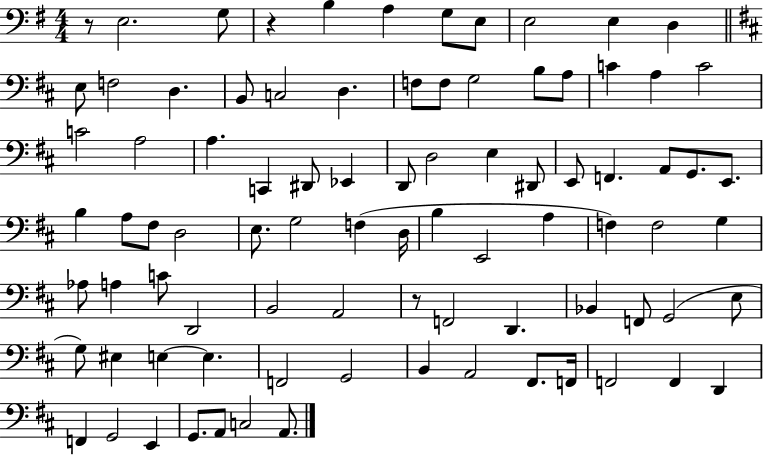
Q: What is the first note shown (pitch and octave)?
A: E3